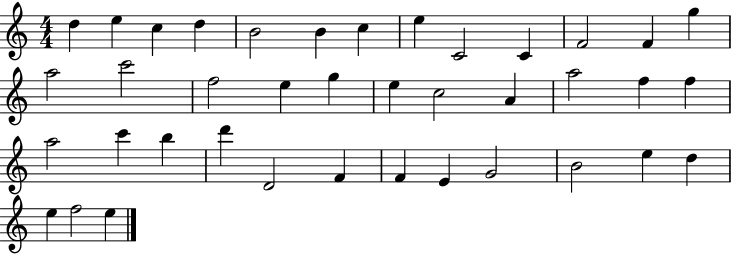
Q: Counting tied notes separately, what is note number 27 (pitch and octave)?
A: B5